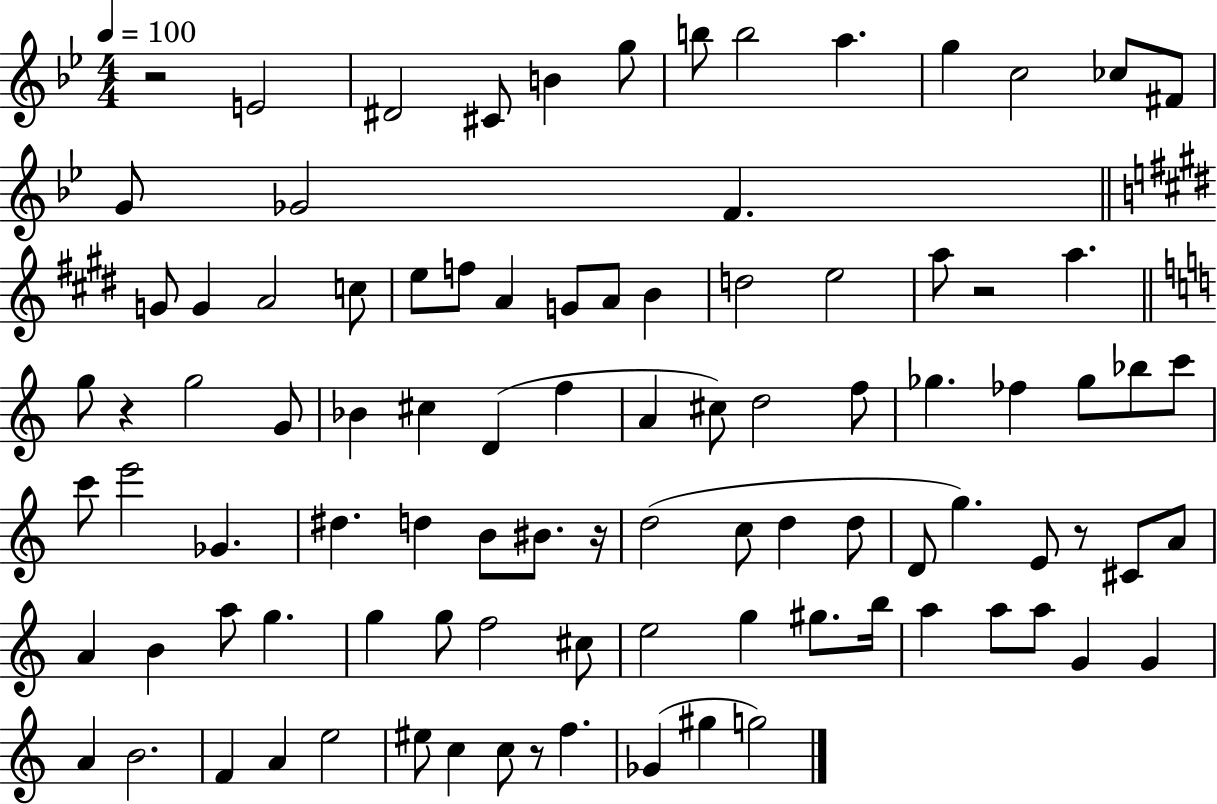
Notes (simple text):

R/h E4/h D#4/h C#4/e B4/q G5/e B5/e B5/h A5/q. G5/q C5/h Cb5/e F#4/e G4/e Gb4/h F4/q. G4/e G4/q A4/h C5/e E5/e F5/e A4/q G4/e A4/e B4/q D5/h E5/h A5/e R/h A5/q. G5/e R/q G5/h G4/e Bb4/q C#5/q D4/q F5/q A4/q C#5/e D5/h F5/e Gb5/q. Fb5/q Gb5/e Bb5/e C6/e C6/e E6/h Gb4/q. D#5/q. D5/q B4/e B#4/e. R/s D5/h C5/e D5/q D5/e D4/e G5/q. E4/e R/e C#4/e A4/e A4/q B4/q A5/e G5/q. G5/q G5/e F5/h C#5/e E5/h G5/q G#5/e. B5/s A5/q A5/e A5/e G4/q G4/q A4/q B4/h. F4/q A4/q E5/h E#5/e C5/q C5/e R/e F5/q. Gb4/q G#5/q G5/h